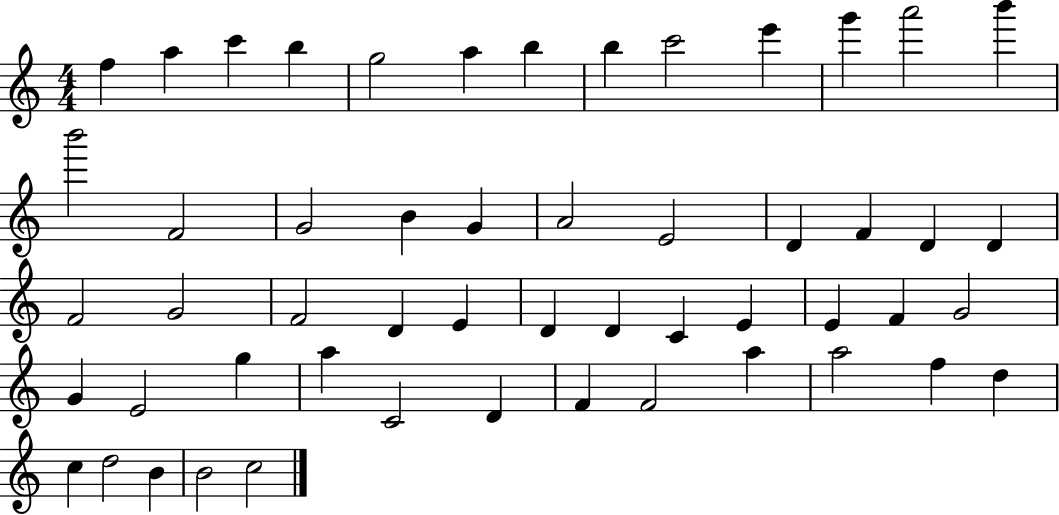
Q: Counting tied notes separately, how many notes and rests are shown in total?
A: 53